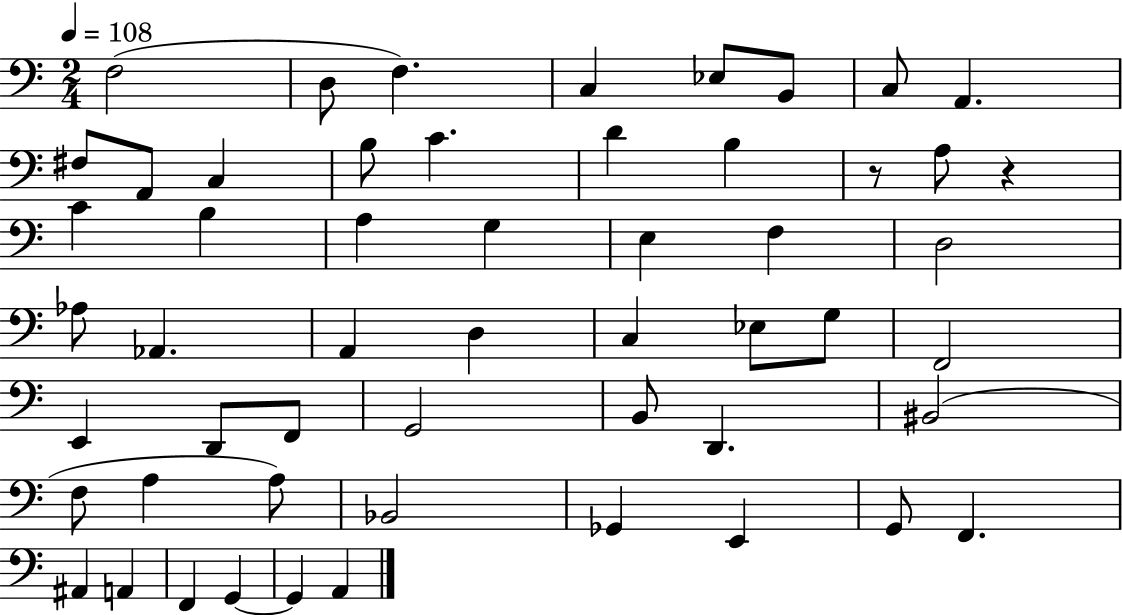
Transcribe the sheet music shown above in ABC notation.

X:1
T:
M:2/4
L:1/8
Q:1/4=108
K:C clef=bass
(F,4 | D, F,3) | C,2 _E, B,, | C, A,,3 |
^F, A,, C,2 | B, C3 | D2 B,2 | z A, z2 |
C2 B,2 | A,2 G,2 | E,2 F,2 | D,4 |
_A, _A,,3 | A,,2 D,2 | C,2 _E, G, | F,,4 |
E,,2 D,, F,, | G,,4 | B,, D,,3 | (^B,,4 |
F, A,2 A,) | _B,,4 | _G,,2 E,,2 | G,, F,,3 |
^A,,2 =A,,2 | F,,2 G,,2- | G,,2 A,,2 |]